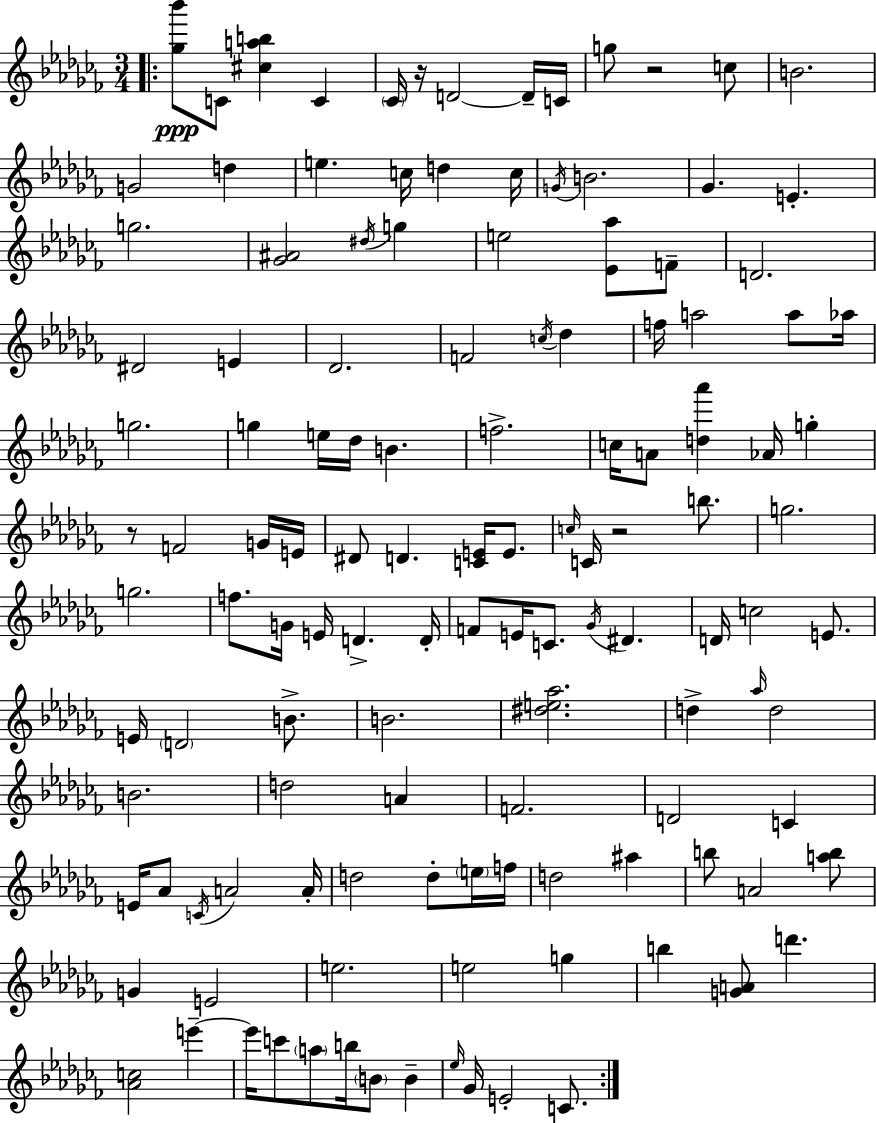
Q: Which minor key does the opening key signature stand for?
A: Ab minor